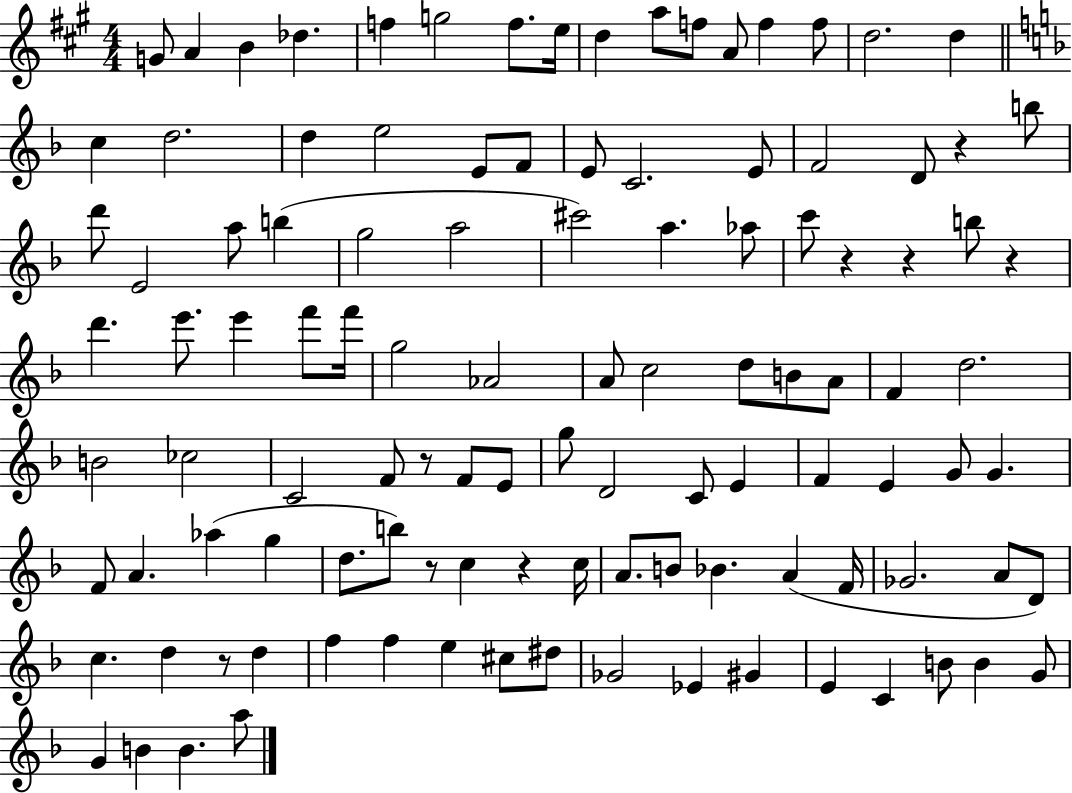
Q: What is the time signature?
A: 4/4